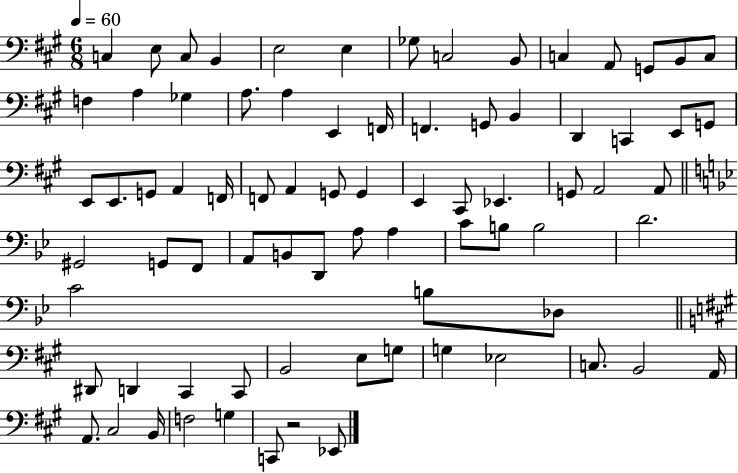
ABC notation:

X:1
T:
M:6/8
L:1/8
Q:1/4=60
K:A clef=bass
=C,2 E, =C, B,,2 | E,4 E,2 | _G, =C,4 B,, | =C,2 A,, =G,, B,, =C, |
=F,2 A,2 _G,2 | A,3/2 A,2 E,,2 =F,,/2 | =F,,3 =G,, B,,2 | D,,2 =C,,2 E,, =G,, |
E,, E,,3/2 =G,, A,,2 =F,,/2 | =F,, A,,2 =G,, =G,,2 | E,,2 C,, _E,,3 | =G,, A,,4 A,, ||
K:Bb clef=bass
^G,,4 =G,, F,, | A,, =B,, D,, A, A,2 | C =B, =B,4 | D6 |
C4 =B, _D, ||
K:A clef=bass
^D,, =D,,2 C,,2 C,, | B,,4 E, =G, | =G,2 _E,4 | =C,3/2 B,,4 A,,/2 |
A,,3/2 C,4 B,,/2 | =F,4 =G,2 | =C,, z4 _E,, |]